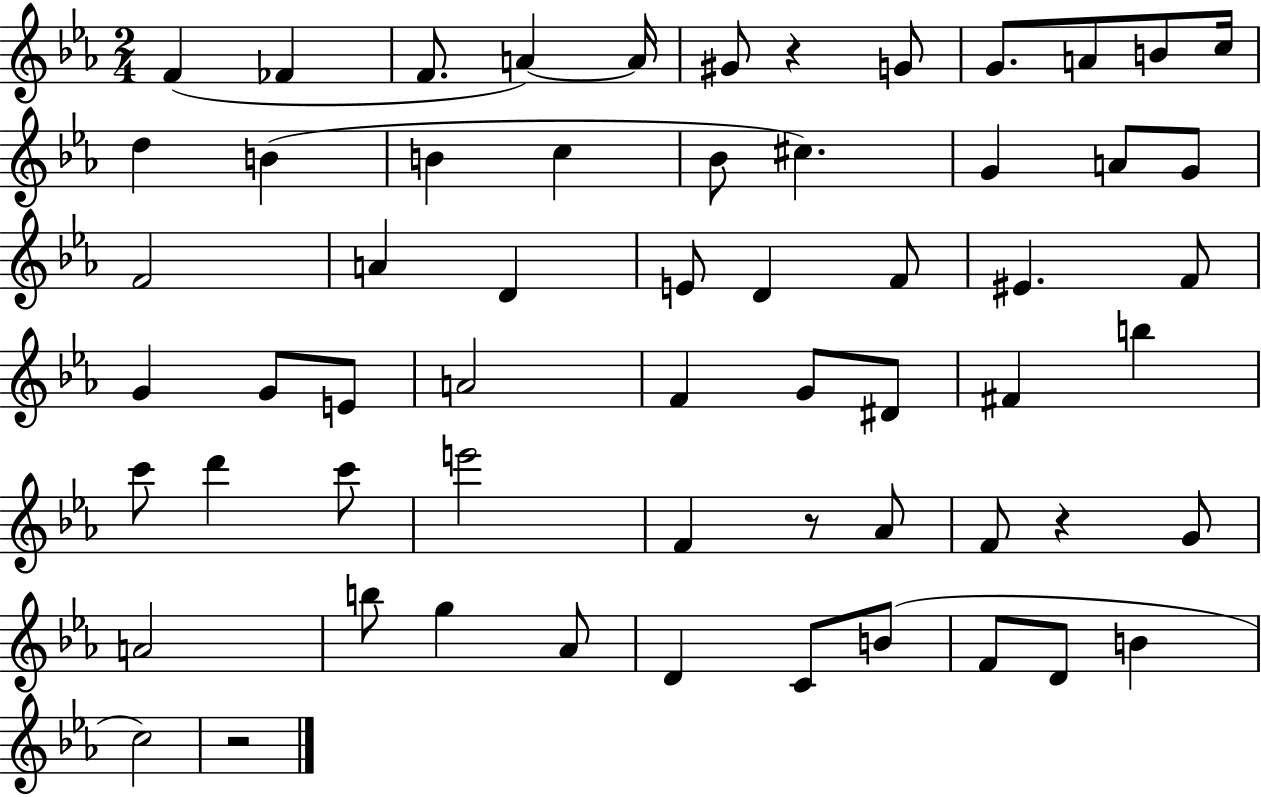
{
  \clef treble
  \numericTimeSignature
  \time 2/4
  \key ees \major
  f'4( fes'4 | f'8. a'4~) a'16 | gis'8 r4 g'8 | g'8. a'8 b'8 c''16 | \break d''4 b'4( | b'4 c''4 | bes'8 cis''4.) | g'4 a'8 g'8 | \break f'2 | a'4 d'4 | e'8 d'4 f'8 | eis'4. f'8 | \break g'4 g'8 e'8 | a'2 | f'4 g'8 dis'8 | fis'4 b''4 | \break c'''8 d'''4 c'''8 | e'''2 | f'4 r8 aes'8 | f'8 r4 g'8 | \break a'2 | b''8 g''4 aes'8 | d'4 c'8 b'8( | f'8 d'8 b'4 | \break c''2) | r2 | \bar "|."
}